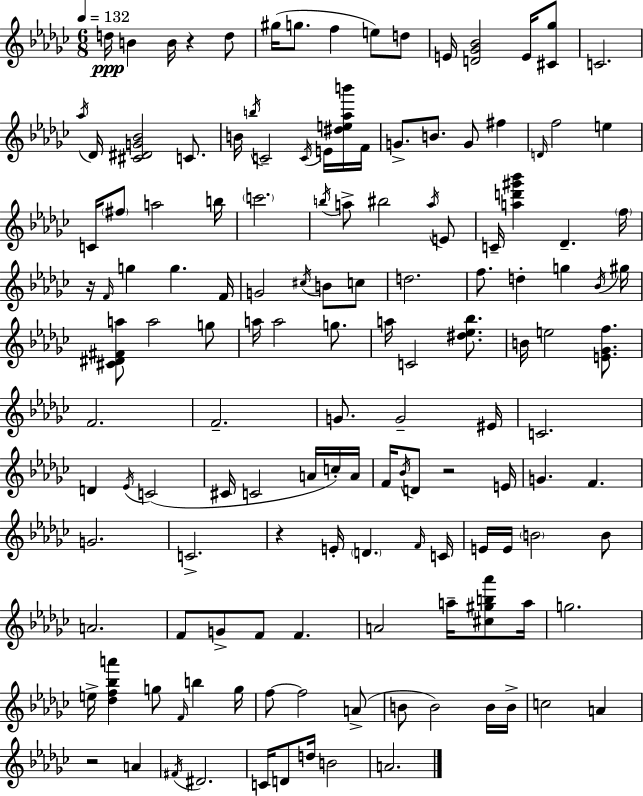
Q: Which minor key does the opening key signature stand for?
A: Eb minor